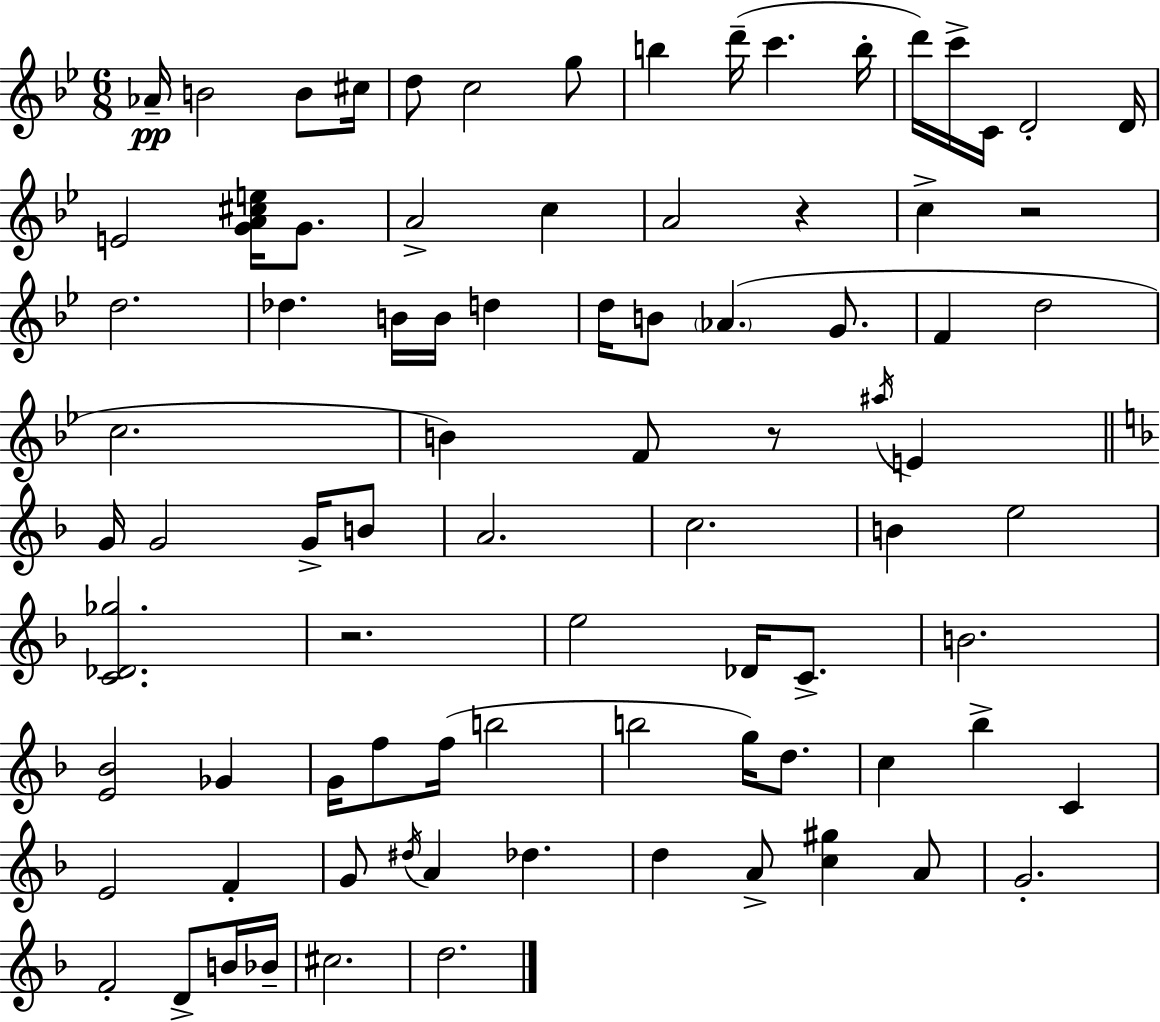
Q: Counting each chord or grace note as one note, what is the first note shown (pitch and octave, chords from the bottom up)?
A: Ab4